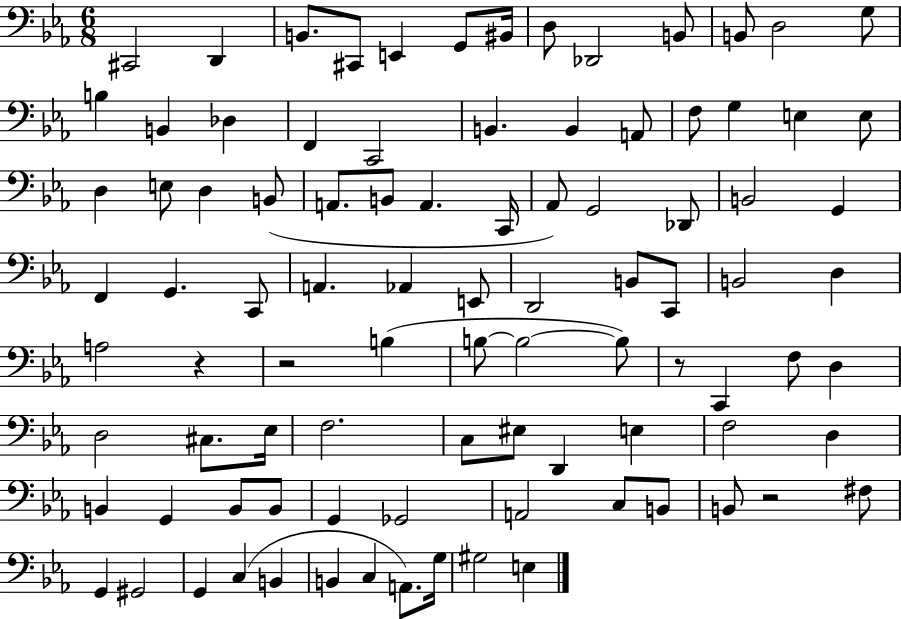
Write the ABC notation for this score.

X:1
T:
M:6/8
L:1/8
K:Eb clef=bass
^C,,4 D,,2 | =B,,3/2 ^C,, =E,,2 G,, ^B,,/2 | D, _D,,4 =B,, | =B,, D,4 G, |
=B,2 =B,,2 _D,2 | F,,2 C,,4 | =B,,3 =B,,2 =A,, | F, G,2 =E,2 =E, |
D,2 =E, D,2 (=B,, | =A,,3/2 =B,, =A,,3 C,,/2 | A,,) G,,4 _D,, | =B,,4 G,,2 |
F,,2 G,,3 C,, | =A,,3 _A,,2 =E,, | D,,4 =B,, C,, | =B,,4 D,2 |
=A,4 z2 | z4 (=B,2 | =B,- =B,4- =B,) | z C,,2 F, D,2 |
D,4 ^C,3/2 E,/2 | F,6 | C, ^E, D,,2 =E,2 | F,4 D,2 |
=B,,2 G,,2 =B,, =B,, | G,,2 _G,,4 | =A,,4 C, =B,, | =B,, z4 ^F, |
G,,2 ^G,,4 | G,,2 (C,2 =B,,2 | =B,,2 C,2 =A,,3/2) G,/2 | ^G,4 =E,2 |]